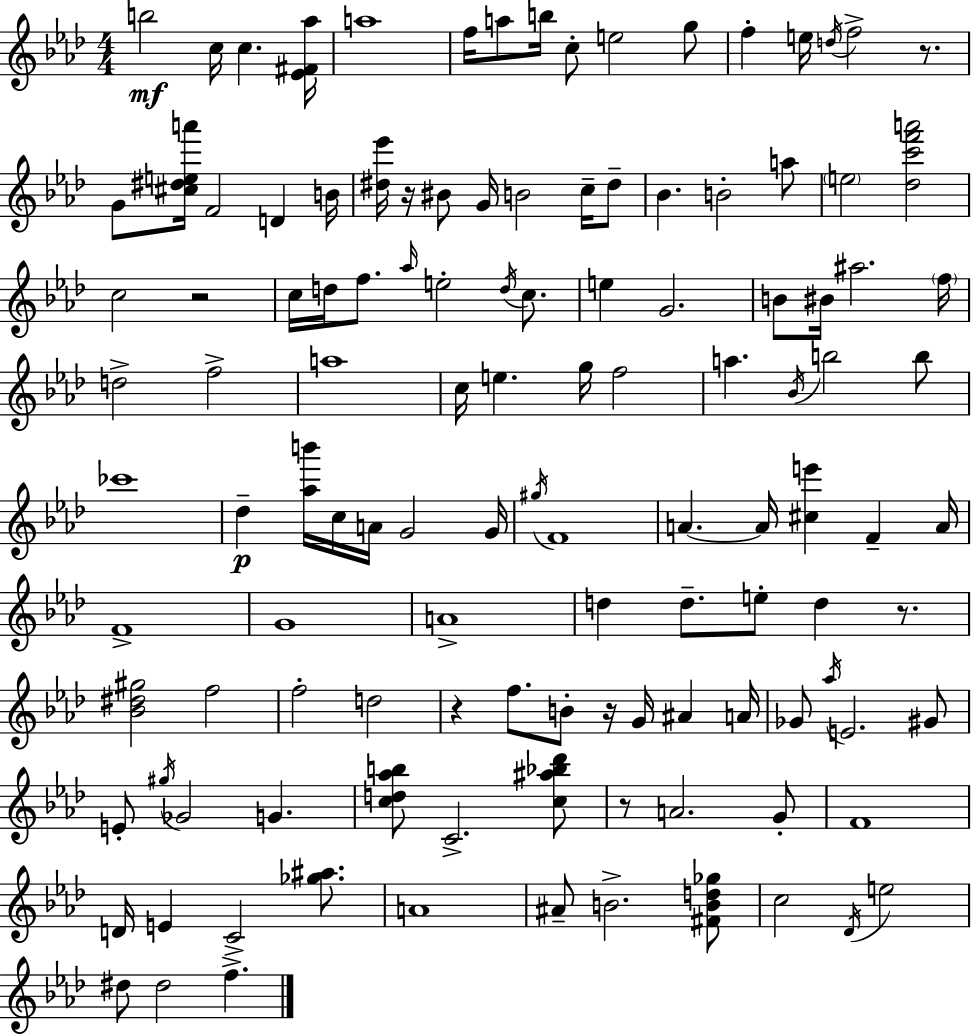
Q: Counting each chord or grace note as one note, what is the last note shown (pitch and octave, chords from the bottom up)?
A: F5